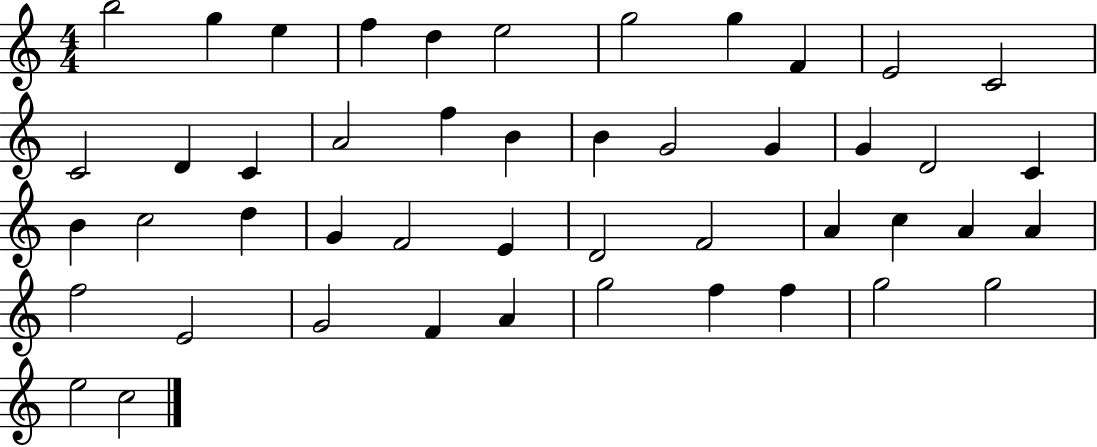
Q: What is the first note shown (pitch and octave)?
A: B5